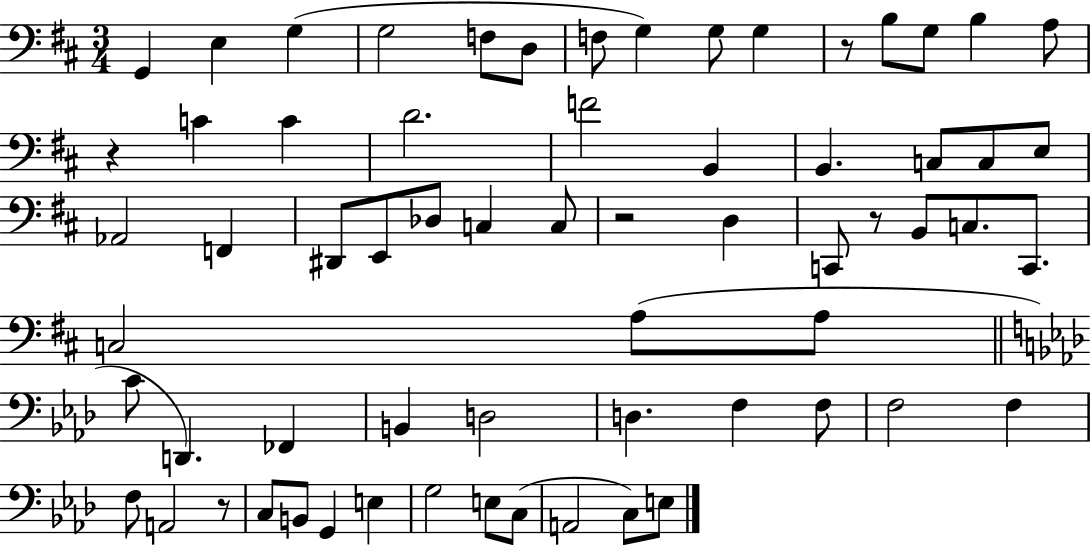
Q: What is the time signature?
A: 3/4